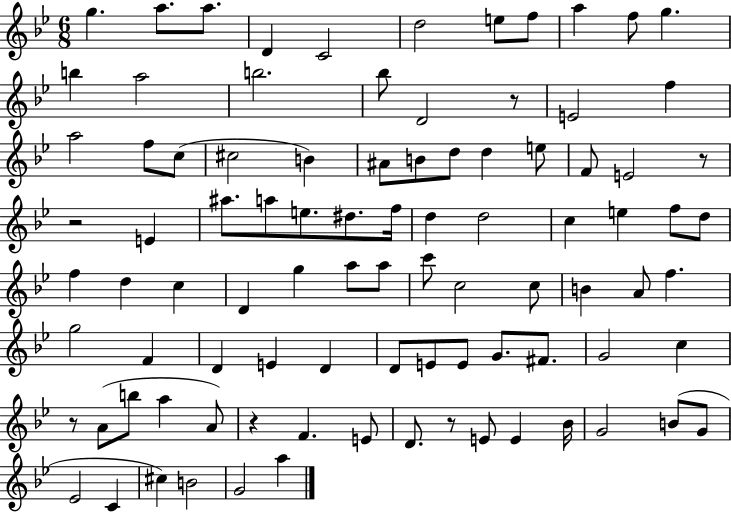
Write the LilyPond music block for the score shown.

{
  \clef treble
  \numericTimeSignature
  \time 6/8
  \key bes \major
  g''4. a''8. a''8. | d'4 c'2 | d''2 e''8 f''8 | a''4 f''8 g''4. | \break b''4 a''2 | b''2. | bes''8 d'2 r8 | e'2 f''4 | \break a''2 f''8 c''8( | cis''2 b'4) | ais'8 b'8 d''8 d''4 e''8 | f'8 e'2 r8 | \break r2 e'4 | ais''8. a''8 e''8. dis''8. f''16 | d''4 d''2 | c''4 e''4 f''8 d''8 | \break f''4 d''4 c''4 | d'4 g''4 a''8 a''8 | c'''8 c''2 c''8 | b'4 a'8 f''4. | \break g''2 f'4 | d'4 e'4 d'4 | d'8 e'8 e'8 g'8. fis'8. | g'2 c''4 | \break r8 a'8( b''8 a''4 a'8) | r4 f'4. e'8 | d'8. r8 e'8 e'4 bes'16 | g'2 b'8( g'8 | \break ees'2 c'4 | cis''4) b'2 | g'2 a''4 | \bar "|."
}